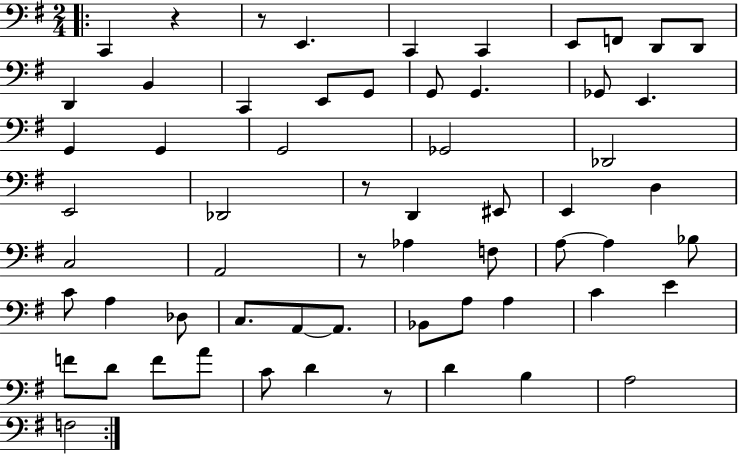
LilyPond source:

{
  \clef bass
  \numericTimeSignature
  \time 2/4
  \key g \major
  \repeat volta 2 { \bar ".|:" c,4 r4 | r8 e,4. | c,4 c,4 | e,8 f,8 d,8 d,8 | \break d,4 b,4 | c,4 e,8 g,8 | g,8 g,4. | ges,8 e,4. | \break g,4 g,4 | g,2 | ges,2 | des,2 | \break e,2 | des,2 | r8 d,4 eis,8 | e,4 d4 | \break c2 | a,2 | r8 aes4 f8 | a8~ a4 bes8 | \break c'8 a4 des8 | c8. a,8~ a,8. | bes,8 a8 a4 | c'4 e'4 | \break f'8 d'8 f'8 a'8 | c'8 d'4 r8 | d'4 b4 | a2 | \break f2 | }
}